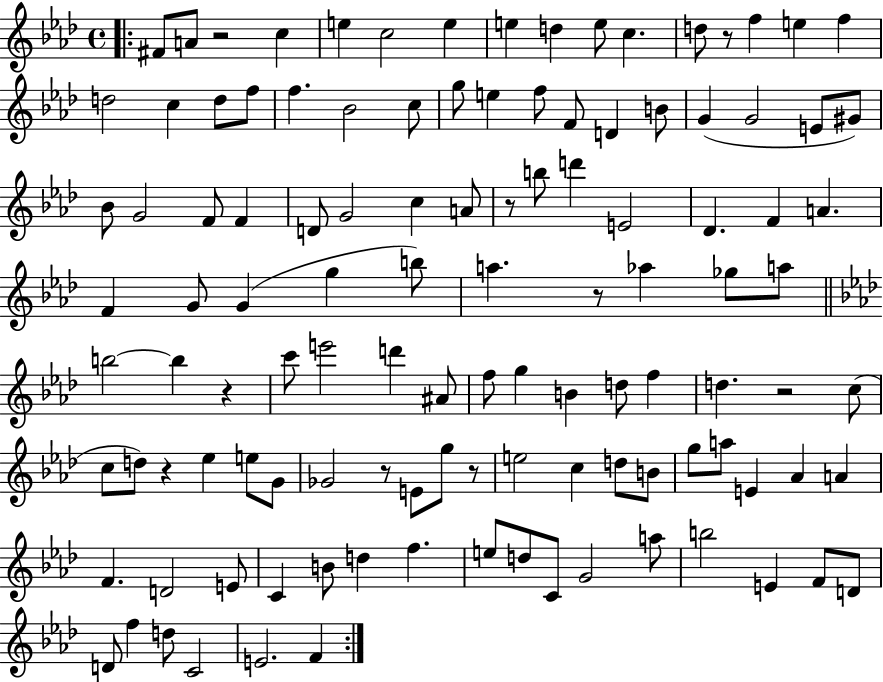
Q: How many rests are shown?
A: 9